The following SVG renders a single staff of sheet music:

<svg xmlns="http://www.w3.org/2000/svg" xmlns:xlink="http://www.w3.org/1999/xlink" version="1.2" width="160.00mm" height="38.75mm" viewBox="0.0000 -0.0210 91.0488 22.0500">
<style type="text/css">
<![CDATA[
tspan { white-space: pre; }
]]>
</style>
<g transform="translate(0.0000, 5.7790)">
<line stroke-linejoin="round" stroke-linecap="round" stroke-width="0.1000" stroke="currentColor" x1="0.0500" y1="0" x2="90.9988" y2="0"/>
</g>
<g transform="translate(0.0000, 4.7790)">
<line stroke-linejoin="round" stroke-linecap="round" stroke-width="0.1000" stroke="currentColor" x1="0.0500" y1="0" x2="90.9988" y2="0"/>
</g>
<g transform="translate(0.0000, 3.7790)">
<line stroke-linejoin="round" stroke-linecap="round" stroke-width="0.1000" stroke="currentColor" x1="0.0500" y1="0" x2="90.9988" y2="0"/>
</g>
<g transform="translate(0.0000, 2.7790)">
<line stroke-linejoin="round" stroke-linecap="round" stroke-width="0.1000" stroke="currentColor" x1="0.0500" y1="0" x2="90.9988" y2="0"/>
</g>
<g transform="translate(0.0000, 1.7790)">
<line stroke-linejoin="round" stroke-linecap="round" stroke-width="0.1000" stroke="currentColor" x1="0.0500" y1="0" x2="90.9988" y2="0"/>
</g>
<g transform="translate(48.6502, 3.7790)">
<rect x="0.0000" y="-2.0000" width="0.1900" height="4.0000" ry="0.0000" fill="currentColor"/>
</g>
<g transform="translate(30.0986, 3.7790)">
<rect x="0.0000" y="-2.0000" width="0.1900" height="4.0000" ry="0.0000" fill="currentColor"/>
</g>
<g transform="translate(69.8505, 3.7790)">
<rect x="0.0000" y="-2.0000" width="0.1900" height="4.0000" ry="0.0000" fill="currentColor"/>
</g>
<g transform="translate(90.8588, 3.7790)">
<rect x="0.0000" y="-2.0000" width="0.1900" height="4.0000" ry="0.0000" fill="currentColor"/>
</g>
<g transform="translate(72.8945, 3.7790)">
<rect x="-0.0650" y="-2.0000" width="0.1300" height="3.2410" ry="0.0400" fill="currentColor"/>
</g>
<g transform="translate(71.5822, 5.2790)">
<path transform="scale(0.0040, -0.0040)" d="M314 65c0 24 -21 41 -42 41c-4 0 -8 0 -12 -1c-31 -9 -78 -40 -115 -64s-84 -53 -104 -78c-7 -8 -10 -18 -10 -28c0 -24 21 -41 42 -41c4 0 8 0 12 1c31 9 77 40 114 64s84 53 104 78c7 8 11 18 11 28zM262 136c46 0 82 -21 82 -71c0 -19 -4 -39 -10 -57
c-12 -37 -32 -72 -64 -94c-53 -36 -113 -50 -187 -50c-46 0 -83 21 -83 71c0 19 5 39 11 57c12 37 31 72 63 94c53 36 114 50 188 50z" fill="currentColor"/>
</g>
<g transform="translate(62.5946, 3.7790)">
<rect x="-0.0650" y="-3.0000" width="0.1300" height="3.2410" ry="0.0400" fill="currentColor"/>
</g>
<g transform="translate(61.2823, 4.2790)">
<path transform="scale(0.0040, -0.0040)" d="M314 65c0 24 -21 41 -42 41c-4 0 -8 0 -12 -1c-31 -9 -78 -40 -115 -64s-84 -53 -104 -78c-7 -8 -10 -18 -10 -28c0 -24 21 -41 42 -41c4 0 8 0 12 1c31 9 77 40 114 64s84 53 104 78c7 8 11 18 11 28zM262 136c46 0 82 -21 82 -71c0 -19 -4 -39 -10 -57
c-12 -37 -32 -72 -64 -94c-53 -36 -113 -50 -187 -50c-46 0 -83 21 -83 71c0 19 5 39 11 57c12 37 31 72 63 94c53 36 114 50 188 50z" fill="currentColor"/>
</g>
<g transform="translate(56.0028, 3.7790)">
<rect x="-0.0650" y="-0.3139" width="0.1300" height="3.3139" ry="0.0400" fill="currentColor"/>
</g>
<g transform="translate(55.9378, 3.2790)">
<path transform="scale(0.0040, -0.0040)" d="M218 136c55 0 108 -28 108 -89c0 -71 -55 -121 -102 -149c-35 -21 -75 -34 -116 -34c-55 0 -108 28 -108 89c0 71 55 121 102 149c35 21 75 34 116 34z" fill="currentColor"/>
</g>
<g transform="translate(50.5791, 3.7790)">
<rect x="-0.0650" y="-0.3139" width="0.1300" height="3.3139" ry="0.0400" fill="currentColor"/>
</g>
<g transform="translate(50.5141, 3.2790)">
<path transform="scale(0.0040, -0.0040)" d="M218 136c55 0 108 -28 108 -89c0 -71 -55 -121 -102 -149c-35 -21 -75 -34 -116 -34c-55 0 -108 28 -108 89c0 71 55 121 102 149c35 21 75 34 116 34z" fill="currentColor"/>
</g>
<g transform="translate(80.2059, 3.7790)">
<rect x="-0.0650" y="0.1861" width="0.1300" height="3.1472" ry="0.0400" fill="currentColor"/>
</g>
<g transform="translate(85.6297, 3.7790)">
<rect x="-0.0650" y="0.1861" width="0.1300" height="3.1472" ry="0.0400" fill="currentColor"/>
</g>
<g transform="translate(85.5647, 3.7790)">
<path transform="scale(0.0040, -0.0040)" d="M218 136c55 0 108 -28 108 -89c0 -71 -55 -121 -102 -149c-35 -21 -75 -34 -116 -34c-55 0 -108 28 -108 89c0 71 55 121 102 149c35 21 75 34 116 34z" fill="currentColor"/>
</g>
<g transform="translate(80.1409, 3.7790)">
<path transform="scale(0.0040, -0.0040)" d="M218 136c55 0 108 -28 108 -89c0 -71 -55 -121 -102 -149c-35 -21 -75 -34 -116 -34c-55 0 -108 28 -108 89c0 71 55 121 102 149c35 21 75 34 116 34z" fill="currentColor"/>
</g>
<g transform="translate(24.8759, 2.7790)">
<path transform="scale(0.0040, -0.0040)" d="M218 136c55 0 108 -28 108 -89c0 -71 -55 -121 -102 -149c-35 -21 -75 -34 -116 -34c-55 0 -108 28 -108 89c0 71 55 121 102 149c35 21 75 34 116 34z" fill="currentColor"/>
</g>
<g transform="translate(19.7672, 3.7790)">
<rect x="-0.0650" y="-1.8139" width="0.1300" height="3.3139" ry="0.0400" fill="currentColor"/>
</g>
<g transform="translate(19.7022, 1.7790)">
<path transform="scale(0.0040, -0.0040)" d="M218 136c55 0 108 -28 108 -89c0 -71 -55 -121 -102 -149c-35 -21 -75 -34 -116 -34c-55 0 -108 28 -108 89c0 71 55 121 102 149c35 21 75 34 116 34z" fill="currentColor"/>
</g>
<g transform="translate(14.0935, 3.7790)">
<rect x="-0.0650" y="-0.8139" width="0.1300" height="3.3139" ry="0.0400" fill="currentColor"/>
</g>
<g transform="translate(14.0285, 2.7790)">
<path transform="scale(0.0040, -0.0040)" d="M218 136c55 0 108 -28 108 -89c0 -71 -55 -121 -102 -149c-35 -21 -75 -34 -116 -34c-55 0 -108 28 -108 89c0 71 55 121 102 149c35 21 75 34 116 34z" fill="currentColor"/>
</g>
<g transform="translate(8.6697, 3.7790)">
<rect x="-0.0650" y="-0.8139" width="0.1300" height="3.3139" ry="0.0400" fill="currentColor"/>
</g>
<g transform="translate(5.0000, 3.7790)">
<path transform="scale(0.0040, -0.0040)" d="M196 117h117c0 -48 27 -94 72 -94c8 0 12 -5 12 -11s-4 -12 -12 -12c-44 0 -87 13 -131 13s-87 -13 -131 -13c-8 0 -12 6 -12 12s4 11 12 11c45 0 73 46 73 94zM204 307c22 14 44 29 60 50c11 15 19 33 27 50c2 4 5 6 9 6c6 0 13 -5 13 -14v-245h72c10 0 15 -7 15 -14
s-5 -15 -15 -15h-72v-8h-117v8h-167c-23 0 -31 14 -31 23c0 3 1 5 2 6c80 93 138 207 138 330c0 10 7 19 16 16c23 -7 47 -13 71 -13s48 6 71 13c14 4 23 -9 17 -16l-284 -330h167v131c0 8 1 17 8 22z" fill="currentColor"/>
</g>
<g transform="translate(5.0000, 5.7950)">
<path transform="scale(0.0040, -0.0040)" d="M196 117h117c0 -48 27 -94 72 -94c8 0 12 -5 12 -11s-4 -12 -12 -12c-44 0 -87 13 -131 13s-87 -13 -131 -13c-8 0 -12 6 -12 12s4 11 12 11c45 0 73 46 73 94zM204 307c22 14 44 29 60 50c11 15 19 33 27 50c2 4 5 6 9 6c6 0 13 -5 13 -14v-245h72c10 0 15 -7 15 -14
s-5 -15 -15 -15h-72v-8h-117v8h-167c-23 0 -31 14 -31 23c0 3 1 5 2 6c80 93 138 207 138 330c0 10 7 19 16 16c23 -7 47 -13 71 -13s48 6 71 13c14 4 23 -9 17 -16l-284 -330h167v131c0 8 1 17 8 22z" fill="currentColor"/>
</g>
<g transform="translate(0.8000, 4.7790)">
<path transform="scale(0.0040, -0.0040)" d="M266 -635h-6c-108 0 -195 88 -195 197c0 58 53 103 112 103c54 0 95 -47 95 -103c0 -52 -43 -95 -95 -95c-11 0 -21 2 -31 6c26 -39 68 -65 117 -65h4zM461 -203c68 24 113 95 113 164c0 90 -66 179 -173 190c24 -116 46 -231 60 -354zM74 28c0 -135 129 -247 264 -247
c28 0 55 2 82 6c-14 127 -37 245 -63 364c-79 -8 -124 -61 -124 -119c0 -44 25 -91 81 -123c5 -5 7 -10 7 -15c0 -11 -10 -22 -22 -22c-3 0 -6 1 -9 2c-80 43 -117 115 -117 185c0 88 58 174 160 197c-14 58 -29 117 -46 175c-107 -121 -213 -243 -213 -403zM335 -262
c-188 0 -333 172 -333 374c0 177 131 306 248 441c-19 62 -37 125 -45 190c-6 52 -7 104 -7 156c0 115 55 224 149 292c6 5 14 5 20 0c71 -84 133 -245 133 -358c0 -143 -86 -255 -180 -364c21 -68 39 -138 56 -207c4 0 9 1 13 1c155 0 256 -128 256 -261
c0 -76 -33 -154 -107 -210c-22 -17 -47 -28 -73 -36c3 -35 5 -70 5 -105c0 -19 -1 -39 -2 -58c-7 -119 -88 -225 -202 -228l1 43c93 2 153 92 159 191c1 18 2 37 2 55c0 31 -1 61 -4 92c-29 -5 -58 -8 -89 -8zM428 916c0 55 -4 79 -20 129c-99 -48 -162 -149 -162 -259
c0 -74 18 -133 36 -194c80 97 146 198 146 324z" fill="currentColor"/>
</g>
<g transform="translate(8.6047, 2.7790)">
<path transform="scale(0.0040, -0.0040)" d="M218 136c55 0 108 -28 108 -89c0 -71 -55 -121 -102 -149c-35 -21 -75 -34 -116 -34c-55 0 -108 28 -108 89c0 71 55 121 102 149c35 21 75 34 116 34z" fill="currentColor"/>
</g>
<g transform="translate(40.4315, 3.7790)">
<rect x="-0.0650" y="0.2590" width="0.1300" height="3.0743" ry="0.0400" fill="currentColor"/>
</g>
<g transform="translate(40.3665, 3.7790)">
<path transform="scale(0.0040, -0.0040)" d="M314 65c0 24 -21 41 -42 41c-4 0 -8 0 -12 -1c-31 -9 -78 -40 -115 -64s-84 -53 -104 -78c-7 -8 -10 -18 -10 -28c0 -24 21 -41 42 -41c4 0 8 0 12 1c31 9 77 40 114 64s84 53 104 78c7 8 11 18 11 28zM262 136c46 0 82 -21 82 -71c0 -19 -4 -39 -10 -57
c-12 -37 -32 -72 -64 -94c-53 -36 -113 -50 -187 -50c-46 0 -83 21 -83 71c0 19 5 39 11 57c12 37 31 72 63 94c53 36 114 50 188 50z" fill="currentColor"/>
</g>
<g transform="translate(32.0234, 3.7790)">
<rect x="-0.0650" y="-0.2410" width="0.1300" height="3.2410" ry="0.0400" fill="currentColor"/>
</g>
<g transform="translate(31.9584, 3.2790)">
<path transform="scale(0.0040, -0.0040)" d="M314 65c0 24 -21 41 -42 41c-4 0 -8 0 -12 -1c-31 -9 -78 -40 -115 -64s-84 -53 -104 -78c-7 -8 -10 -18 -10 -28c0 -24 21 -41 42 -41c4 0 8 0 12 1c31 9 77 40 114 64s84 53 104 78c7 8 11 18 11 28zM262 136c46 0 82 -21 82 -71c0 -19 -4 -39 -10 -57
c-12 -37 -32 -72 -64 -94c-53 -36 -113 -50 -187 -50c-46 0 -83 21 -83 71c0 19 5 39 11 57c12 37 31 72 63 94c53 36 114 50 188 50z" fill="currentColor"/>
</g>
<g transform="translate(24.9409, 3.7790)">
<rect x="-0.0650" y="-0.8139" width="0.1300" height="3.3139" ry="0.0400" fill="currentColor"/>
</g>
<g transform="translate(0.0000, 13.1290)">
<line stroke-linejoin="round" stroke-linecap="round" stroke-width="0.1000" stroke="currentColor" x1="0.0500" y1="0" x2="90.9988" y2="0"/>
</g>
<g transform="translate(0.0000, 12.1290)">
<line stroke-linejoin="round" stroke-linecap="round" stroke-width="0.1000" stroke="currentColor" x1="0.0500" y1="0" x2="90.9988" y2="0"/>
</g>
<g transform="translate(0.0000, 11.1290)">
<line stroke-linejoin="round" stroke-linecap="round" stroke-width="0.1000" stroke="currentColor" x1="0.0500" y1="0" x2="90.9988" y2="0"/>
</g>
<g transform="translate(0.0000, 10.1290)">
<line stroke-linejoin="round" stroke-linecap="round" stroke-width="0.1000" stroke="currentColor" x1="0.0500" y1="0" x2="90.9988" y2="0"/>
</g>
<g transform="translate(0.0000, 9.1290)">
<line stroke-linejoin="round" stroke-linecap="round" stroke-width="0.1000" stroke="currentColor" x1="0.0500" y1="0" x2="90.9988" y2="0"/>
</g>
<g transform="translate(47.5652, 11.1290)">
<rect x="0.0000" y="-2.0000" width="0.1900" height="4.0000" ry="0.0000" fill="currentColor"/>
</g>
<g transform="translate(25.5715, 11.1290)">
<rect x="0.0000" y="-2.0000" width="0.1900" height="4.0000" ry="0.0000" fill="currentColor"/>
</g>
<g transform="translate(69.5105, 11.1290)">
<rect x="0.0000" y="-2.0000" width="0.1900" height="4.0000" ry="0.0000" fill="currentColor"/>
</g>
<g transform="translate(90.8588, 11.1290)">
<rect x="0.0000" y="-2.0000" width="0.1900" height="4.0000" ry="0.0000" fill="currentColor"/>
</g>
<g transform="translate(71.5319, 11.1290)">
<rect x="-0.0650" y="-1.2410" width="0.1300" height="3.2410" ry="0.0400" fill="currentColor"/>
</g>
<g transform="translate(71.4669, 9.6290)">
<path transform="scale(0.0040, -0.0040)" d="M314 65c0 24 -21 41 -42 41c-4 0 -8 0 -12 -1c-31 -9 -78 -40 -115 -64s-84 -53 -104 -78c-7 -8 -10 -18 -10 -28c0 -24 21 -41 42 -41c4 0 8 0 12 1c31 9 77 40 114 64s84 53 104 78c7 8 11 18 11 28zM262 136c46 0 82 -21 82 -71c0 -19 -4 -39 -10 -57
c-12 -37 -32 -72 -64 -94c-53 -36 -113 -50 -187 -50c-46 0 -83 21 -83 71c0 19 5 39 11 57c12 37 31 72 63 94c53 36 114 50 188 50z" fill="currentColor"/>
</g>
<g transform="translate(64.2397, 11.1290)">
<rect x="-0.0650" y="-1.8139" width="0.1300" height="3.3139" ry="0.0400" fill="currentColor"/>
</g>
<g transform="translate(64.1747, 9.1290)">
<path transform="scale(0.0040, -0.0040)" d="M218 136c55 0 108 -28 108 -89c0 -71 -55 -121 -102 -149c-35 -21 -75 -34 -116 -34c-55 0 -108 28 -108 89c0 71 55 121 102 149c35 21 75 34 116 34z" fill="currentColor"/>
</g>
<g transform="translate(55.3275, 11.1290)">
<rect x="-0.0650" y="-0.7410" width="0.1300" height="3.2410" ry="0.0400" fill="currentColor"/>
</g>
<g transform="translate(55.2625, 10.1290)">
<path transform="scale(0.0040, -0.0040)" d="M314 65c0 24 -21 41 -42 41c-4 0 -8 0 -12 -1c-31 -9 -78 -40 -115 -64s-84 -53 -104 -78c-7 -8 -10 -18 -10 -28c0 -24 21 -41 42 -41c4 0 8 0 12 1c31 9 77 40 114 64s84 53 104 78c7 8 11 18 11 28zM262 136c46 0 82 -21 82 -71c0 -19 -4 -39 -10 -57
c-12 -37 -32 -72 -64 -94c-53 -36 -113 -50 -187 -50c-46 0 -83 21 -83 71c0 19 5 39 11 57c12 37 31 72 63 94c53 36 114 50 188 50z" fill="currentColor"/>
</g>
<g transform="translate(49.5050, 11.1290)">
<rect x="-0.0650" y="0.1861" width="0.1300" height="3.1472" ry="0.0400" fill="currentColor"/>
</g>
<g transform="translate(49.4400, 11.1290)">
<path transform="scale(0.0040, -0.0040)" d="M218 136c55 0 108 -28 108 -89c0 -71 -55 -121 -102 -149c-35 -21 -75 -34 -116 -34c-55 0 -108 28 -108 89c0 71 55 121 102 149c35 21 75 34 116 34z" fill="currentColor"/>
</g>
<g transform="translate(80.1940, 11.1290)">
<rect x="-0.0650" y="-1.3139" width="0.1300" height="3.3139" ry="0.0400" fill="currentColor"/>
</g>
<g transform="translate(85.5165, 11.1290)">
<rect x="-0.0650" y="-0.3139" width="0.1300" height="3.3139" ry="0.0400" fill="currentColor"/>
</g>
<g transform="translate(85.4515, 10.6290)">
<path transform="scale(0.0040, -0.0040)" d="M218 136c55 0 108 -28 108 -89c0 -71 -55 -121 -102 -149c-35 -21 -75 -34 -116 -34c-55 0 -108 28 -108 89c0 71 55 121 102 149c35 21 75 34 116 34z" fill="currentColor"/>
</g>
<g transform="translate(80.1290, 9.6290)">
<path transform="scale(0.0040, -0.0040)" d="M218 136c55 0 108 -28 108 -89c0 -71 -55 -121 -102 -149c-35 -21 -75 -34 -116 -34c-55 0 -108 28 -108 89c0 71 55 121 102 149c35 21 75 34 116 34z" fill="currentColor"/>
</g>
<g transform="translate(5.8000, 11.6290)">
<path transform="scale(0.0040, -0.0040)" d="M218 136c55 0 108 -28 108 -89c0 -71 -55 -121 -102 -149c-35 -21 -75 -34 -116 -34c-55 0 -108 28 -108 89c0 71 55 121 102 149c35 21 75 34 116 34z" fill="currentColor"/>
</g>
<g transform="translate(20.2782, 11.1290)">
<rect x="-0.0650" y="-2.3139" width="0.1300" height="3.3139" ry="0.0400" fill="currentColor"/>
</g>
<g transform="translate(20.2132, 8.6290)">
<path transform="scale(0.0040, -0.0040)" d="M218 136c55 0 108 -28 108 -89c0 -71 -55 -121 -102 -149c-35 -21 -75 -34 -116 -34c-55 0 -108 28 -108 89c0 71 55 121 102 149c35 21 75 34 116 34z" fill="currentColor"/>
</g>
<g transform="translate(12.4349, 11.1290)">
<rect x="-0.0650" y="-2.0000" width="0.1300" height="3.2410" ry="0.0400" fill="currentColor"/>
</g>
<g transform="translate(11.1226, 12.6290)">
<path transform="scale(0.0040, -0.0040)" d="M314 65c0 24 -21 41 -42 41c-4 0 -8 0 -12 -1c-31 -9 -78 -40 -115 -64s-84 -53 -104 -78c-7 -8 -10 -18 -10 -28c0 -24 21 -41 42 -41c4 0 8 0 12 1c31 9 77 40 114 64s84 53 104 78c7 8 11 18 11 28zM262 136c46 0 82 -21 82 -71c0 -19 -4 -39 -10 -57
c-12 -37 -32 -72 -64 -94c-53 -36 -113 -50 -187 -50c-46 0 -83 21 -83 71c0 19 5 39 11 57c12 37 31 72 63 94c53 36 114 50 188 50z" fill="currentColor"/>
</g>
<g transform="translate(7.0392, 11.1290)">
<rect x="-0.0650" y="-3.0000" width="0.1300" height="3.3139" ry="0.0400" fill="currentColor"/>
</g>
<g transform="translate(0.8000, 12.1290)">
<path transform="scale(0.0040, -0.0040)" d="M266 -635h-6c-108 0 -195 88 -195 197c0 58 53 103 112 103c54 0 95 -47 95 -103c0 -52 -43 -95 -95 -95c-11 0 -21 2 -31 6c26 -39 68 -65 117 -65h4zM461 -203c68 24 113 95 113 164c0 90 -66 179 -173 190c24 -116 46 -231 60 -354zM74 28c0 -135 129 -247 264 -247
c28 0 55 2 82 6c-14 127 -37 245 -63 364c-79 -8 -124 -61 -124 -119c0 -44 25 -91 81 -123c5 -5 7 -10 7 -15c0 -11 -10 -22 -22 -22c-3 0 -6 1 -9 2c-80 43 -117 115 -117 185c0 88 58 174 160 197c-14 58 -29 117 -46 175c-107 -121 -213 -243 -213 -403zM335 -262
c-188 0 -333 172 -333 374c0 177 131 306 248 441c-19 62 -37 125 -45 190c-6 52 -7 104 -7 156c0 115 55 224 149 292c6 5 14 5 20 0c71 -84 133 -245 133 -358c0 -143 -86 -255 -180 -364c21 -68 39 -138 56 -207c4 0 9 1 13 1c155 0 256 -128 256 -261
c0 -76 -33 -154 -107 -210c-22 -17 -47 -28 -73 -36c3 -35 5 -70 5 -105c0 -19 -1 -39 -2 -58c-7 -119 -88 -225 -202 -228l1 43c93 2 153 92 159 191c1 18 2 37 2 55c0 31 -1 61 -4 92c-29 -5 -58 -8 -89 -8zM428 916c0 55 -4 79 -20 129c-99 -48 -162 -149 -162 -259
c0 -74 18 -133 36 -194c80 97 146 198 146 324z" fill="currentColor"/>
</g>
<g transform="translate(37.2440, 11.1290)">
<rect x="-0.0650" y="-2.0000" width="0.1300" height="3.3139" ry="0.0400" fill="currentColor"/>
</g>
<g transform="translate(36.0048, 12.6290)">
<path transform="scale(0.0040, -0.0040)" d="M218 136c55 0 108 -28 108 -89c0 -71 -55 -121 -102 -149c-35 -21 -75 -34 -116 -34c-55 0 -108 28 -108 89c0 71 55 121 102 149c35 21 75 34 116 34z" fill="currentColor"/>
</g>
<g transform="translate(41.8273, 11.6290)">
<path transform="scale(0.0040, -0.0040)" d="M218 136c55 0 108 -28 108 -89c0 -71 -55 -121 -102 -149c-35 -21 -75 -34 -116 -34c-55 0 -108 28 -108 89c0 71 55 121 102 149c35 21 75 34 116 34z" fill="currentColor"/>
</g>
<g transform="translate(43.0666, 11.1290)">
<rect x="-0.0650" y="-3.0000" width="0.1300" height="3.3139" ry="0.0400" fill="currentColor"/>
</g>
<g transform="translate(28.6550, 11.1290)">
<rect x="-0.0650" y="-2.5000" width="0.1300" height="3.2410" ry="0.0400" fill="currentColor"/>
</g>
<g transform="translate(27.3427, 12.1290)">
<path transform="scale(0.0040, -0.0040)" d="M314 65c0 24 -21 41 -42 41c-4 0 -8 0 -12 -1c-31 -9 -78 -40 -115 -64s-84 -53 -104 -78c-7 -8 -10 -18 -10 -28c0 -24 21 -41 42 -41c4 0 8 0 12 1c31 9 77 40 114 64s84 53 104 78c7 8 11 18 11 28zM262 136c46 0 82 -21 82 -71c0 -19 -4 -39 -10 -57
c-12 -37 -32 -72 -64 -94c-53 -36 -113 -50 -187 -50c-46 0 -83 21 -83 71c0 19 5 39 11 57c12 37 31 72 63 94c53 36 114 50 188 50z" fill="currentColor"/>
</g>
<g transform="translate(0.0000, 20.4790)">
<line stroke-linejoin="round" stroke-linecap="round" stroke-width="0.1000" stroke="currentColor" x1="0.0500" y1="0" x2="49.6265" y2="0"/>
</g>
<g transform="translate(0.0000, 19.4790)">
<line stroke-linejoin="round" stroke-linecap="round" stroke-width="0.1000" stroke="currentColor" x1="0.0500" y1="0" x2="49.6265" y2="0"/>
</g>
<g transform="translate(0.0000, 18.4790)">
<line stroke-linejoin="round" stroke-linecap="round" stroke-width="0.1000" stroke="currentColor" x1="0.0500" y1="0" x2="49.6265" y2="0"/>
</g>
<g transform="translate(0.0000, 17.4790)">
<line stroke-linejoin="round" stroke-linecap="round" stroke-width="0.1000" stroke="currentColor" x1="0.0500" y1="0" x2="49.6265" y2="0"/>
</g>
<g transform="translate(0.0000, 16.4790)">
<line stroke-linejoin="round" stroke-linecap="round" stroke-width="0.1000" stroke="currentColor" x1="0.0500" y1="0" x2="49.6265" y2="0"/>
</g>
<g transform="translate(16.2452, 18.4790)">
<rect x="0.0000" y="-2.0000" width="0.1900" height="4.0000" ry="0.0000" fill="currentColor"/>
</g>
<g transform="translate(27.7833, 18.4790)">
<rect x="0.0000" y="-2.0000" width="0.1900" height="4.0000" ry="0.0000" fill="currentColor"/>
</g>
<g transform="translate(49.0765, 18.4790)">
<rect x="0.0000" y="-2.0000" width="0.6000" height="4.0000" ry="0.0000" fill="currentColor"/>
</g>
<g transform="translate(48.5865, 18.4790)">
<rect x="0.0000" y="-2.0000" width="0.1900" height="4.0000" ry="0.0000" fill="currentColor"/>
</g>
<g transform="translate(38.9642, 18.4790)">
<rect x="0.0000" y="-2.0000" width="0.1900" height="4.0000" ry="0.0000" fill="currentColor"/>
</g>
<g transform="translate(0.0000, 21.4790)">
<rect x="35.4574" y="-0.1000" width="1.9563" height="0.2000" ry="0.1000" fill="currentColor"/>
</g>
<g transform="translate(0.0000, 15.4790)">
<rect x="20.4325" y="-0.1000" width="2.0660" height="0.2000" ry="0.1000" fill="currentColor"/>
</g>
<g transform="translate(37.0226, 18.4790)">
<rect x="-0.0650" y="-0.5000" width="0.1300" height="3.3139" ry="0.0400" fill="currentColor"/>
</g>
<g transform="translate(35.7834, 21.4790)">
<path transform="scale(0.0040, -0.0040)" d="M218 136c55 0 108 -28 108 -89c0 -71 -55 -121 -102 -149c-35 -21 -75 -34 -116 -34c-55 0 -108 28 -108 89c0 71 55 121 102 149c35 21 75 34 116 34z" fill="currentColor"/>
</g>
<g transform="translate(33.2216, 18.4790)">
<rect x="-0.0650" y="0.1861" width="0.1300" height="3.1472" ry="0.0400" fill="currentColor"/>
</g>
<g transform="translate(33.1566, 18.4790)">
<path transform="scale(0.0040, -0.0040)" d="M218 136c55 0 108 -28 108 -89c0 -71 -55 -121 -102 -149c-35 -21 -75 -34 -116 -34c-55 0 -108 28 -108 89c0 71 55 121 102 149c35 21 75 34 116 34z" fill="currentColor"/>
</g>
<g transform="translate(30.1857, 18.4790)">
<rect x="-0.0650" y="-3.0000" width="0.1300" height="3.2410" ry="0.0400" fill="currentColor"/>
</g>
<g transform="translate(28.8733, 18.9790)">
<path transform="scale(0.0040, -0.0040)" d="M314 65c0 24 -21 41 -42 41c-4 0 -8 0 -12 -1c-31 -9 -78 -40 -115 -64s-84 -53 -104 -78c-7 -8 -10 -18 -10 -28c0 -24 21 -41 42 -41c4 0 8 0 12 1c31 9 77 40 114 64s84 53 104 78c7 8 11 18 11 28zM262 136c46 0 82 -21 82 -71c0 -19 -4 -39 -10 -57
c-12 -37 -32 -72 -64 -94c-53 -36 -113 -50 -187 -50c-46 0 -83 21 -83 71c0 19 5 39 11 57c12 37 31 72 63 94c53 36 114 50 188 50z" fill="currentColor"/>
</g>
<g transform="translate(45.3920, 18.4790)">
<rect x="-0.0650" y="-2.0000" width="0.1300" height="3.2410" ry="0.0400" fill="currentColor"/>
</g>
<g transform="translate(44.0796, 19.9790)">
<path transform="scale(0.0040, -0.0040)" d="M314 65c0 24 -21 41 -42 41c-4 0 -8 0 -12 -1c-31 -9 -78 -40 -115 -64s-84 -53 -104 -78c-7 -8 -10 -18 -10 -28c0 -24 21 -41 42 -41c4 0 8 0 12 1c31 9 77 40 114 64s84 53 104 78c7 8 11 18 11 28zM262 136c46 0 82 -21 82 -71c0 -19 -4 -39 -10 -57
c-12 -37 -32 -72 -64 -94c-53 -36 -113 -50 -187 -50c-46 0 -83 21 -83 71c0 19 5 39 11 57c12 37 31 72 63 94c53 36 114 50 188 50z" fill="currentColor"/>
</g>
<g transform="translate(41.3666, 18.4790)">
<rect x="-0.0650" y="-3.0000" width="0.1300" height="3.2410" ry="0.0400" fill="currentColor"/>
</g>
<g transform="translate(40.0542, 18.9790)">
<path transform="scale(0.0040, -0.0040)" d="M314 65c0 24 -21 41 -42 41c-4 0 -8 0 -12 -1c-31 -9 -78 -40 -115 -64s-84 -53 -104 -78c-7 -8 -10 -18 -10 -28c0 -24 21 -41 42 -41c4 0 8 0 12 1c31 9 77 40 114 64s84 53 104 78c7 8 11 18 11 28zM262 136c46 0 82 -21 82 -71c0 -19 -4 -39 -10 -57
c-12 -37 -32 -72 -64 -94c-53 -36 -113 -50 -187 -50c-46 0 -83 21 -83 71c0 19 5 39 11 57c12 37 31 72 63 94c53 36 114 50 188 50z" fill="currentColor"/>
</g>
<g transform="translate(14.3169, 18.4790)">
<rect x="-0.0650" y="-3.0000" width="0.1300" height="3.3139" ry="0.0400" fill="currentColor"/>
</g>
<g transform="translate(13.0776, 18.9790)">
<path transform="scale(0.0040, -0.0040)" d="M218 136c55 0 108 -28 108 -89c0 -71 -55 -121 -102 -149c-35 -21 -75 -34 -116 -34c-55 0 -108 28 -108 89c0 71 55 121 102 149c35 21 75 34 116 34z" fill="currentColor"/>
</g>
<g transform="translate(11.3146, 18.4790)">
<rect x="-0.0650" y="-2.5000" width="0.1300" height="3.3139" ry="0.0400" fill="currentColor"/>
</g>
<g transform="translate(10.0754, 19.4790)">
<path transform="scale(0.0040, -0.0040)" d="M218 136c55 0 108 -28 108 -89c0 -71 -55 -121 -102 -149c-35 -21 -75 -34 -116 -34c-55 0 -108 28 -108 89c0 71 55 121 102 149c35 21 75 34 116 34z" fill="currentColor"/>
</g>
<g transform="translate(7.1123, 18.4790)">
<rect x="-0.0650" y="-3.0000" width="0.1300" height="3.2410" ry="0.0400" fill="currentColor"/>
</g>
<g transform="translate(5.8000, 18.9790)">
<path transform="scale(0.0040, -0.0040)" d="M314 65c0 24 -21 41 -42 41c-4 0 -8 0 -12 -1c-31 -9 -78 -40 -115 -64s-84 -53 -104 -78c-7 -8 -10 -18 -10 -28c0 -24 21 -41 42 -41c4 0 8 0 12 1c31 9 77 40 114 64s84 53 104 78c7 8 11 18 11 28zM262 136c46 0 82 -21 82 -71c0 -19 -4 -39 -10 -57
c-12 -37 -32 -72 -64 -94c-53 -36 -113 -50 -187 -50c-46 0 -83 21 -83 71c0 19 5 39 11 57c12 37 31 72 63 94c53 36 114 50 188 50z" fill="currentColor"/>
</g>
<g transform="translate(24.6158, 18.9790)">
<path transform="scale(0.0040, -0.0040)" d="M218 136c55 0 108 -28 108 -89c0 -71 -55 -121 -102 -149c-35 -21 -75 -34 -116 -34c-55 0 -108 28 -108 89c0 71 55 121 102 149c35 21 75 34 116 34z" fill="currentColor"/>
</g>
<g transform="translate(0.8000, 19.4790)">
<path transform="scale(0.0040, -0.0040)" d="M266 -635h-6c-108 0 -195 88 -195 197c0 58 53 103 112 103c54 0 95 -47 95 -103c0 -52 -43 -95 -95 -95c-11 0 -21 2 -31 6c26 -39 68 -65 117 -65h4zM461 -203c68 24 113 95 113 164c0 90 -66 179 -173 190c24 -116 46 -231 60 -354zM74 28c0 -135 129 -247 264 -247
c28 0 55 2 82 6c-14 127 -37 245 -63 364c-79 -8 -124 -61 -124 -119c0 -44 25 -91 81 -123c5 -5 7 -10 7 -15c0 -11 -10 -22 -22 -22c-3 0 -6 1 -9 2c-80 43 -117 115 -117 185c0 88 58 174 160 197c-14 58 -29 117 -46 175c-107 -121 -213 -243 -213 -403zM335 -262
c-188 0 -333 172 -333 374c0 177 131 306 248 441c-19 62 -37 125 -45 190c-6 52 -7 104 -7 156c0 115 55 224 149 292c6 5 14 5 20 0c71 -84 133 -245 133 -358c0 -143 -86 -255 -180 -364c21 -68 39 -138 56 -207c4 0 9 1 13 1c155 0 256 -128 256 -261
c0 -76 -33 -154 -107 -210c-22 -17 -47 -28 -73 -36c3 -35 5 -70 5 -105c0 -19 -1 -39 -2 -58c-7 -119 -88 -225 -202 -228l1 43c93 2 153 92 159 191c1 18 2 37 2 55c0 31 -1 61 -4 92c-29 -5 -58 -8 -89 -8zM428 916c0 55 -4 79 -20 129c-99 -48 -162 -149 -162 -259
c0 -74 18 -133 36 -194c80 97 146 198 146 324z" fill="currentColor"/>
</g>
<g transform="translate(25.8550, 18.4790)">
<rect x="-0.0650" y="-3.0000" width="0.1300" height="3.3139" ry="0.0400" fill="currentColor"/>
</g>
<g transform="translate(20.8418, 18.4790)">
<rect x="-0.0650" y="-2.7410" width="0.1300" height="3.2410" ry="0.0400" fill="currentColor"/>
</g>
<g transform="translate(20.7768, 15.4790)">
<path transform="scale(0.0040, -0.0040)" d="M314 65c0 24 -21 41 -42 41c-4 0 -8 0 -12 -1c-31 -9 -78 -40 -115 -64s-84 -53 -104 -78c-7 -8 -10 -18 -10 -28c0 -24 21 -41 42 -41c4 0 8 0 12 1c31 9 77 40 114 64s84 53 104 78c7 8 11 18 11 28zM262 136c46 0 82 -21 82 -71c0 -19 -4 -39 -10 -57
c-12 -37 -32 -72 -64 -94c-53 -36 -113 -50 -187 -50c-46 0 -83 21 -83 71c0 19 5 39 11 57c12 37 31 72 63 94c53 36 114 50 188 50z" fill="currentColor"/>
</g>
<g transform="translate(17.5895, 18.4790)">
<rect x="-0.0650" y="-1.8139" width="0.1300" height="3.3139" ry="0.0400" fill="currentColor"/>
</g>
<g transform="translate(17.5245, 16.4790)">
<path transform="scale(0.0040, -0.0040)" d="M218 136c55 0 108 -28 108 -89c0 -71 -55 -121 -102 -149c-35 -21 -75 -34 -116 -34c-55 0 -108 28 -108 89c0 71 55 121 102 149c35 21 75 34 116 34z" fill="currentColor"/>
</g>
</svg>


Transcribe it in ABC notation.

X:1
T:
M:4/4
L:1/8
K:C
d2 d2 f2 d2 | c4 B4 | c2 c2 A4 | F4 B2 B2 |
A2 F4 g2 | G4 F2 A2 | B2 d4 f2 | e4 e2 c2 |
A4 G2 A2 | f2 a4 A2 | A4 B2 C2 | A4 F4 |]